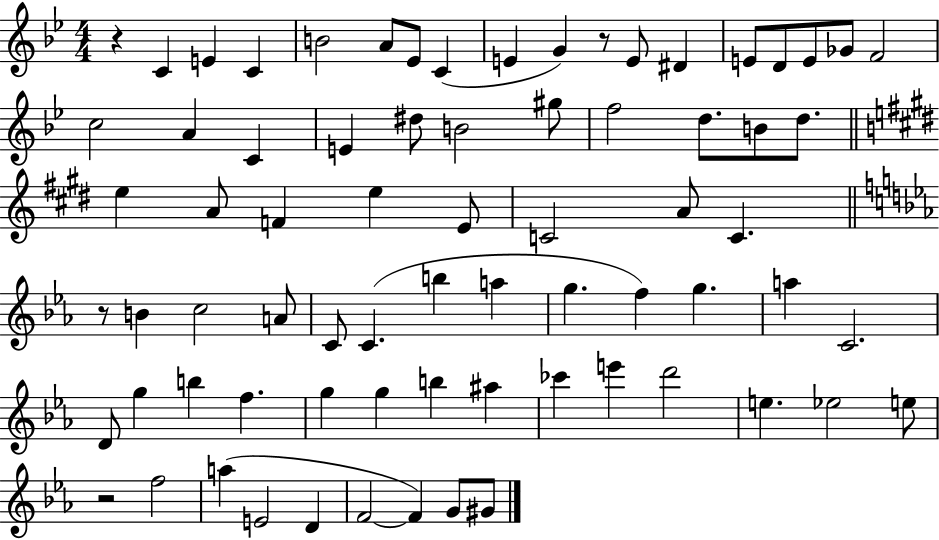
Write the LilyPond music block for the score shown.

{
  \clef treble
  \numericTimeSignature
  \time 4/4
  \key bes \major
  r4 c'4 e'4 c'4 | b'2 a'8 ees'8 c'4( | e'4 g'4) r8 e'8 dis'4 | e'8 d'8 e'8 ges'8 f'2 | \break c''2 a'4 c'4 | e'4 dis''8 b'2 gis''8 | f''2 d''8. b'8 d''8. | \bar "||" \break \key e \major e''4 a'8 f'4 e''4 e'8 | c'2 a'8 c'4. | \bar "||" \break \key ees \major r8 b'4 c''2 a'8 | c'8 c'4.( b''4 a''4 | g''4. f''4) g''4. | a''4 c'2. | \break d'8 g''4 b''4 f''4. | g''4 g''4 b''4 ais''4 | ces'''4 e'''4 d'''2 | e''4. ees''2 e''8 | \break r2 f''2 | a''4( e'2 d'4 | f'2~ f'4) g'8 gis'8 | \bar "|."
}